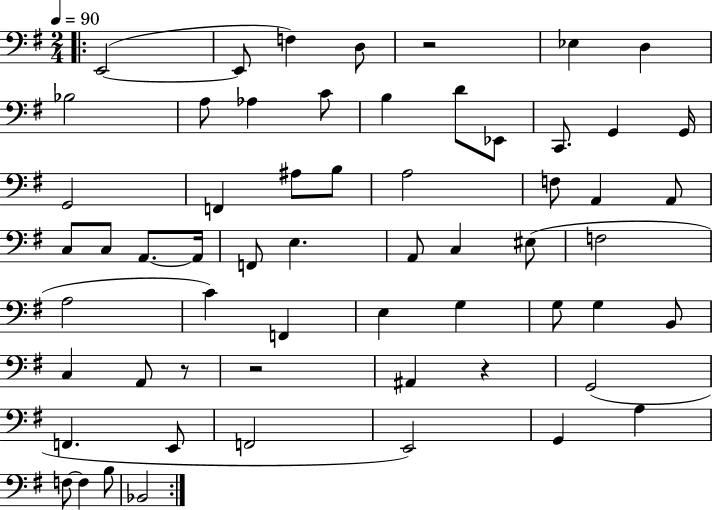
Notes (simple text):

E2/h E2/e F3/q D3/e R/h Eb3/q D3/q Bb3/h A3/e Ab3/q C4/e B3/q D4/e Eb2/e C2/e. G2/q G2/s G2/h F2/q A#3/e B3/e A3/h F3/e A2/q A2/e C3/e C3/e A2/e. A2/s F2/e E3/q. A2/e C3/q E#3/e F3/h A3/h C4/q F2/q E3/q G3/q G3/e G3/q B2/e C3/q A2/e R/e R/h A#2/q R/q G2/h F2/q. E2/e F2/h E2/h G2/q A3/q F3/e F3/q B3/e Bb2/h